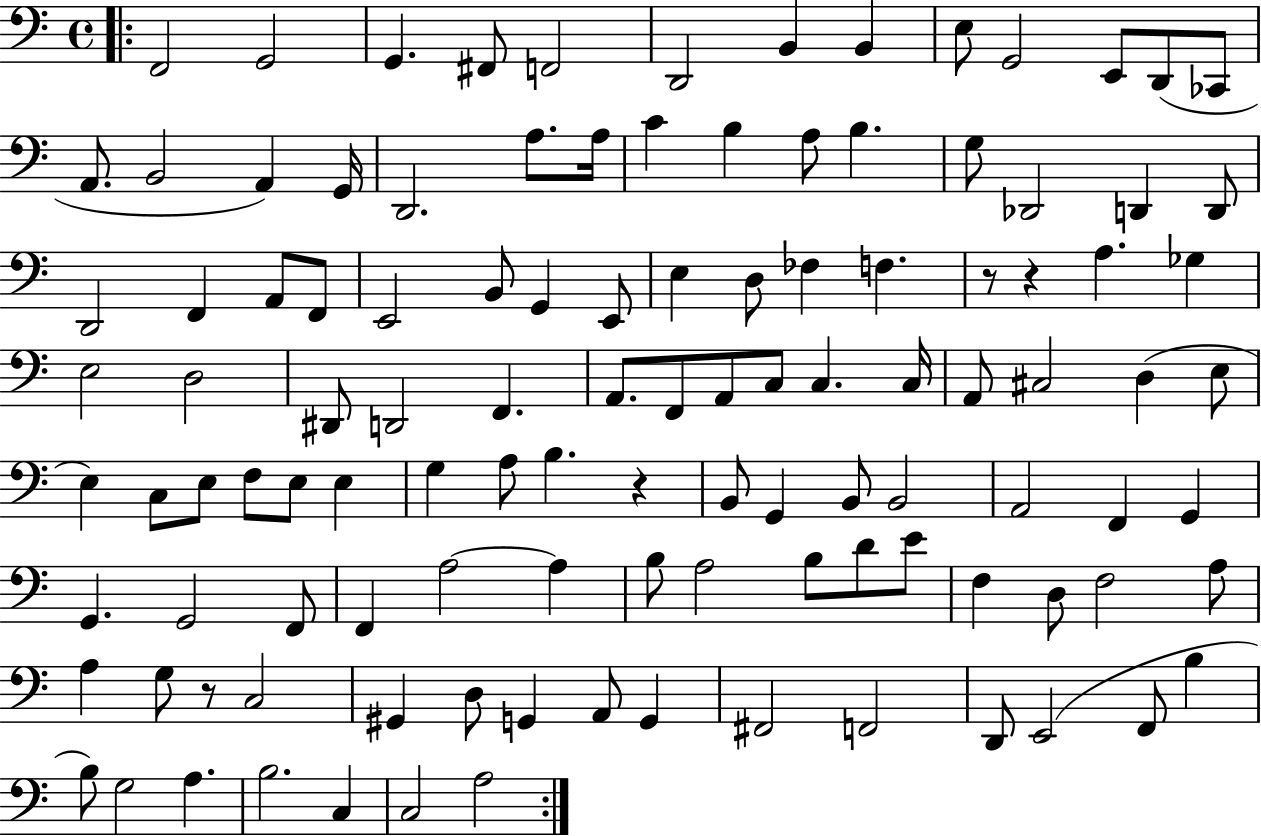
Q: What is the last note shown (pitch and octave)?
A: A3